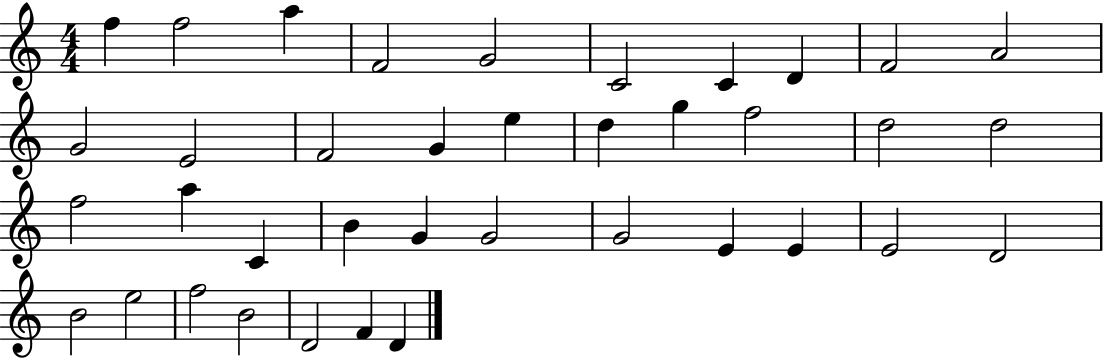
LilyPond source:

{
  \clef treble
  \numericTimeSignature
  \time 4/4
  \key c \major
  f''4 f''2 a''4 | f'2 g'2 | c'2 c'4 d'4 | f'2 a'2 | \break g'2 e'2 | f'2 g'4 e''4 | d''4 g''4 f''2 | d''2 d''2 | \break f''2 a''4 c'4 | b'4 g'4 g'2 | g'2 e'4 e'4 | e'2 d'2 | \break b'2 e''2 | f''2 b'2 | d'2 f'4 d'4 | \bar "|."
}